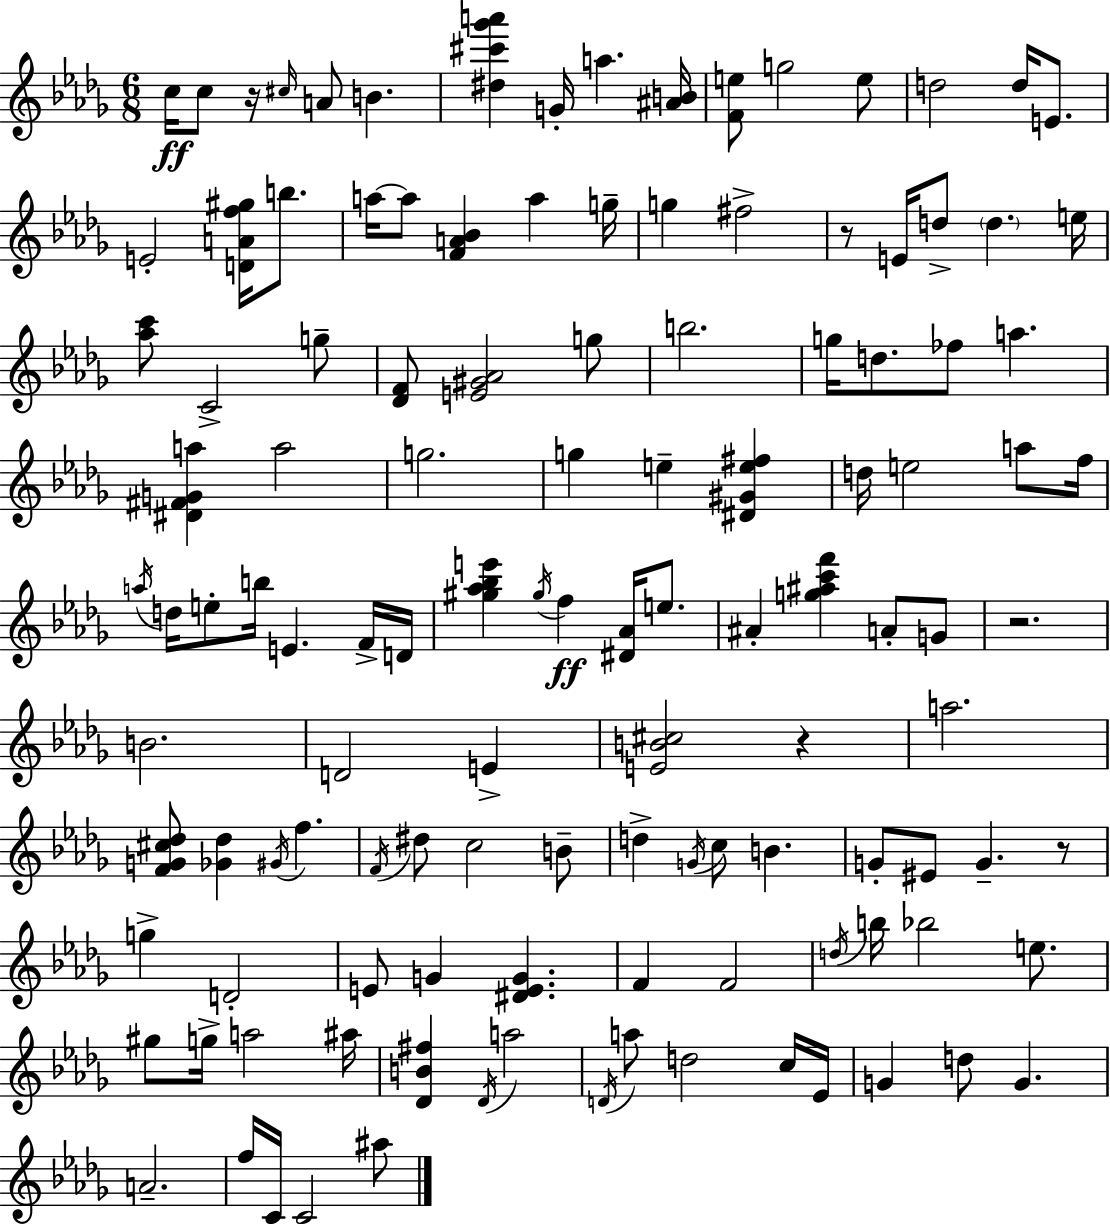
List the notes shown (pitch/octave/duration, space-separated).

C5/s C5/e R/s {C#5/s} A4/e B4/q. [D#5,C#6,Gb6,A6]/q G4/s A5/q. [A#4,B4]/s [F4,E5]/e G5/h E5/e D5/h D5/s E4/e. E4/h [D4,A4,F5,G#5]/s B5/e. A5/s A5/e [F4,A4,Bb4]/q A5/q G5/s G5/q F#5/h R/e E4/s D5/e D5/q. E5/s [Ab5,C6]/e C4/h G5/e [Db4,F4]/e [E4,G#4,Ab4]/h G5/e B5/h. G5/s D5/e. Fb5/e A5/q. [D#4,F#4,G4,A5]/q A5/h G5/h. G5/q E5/q [D#4,G#4,E5,F#5]/q D5/s E5/h A5/e F5/s {A5/s} D5/s E5/e B5/s E4/q. F4/s D4/s [G#5,Ab5,Bb5,E6]/q {G#5/s} F5/q [D#4,Ab4]/s E5/e. A#4/q [G5,A#5,C6,F6]/q A4/e G4/e R/h. B4/h. D4/h E4/q [E4,B4,C#5]/h R/q A5/h. [F4,G4,C#5,Db5]/e [Gb4,Db5]/q {G#4/s} F5/q. {F4/s} D#5/e C5/h B4/e D5/q {G4/s} C5/e B4/q. G4/e E#4/e G4/q. R/e G5/q D4/h E4/e G4/q [D#4,E4,G4]/q. F4/q F4/h {D5/s} B5/s Bb5/h E5/e. G#5/e G5/s A5/h A#5/s [Db4,B4,F#5]/q {Db4/s} A5/h {D4/s} A5/e D5/h C5/s Eb4/s G4/q D5/e G4/q. A4/h. F5/s C4/s C4/h A#5/e